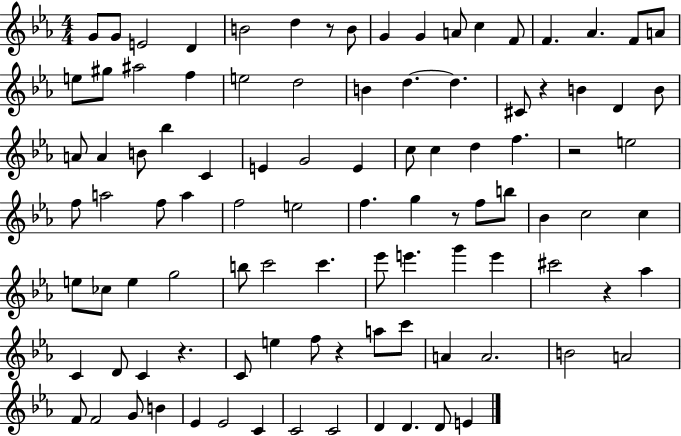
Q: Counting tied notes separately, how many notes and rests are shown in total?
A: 100